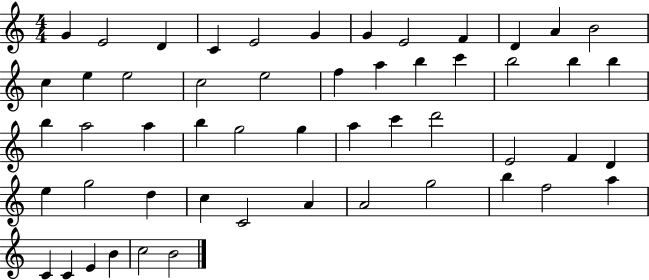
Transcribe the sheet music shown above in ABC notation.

X:1
T:
M:4/4
L:1/8
K:C
G2 E4 D2 | C2 E4 G2 | G2 E4 F2 | D2 A2 B4 |
c2 e2 e4 | c4 e4 | f2 a2 b2 c'2 | b4 b2 b2 |
b2 a4 a2 | b2 g4 g2 | a2 c'2 d'4 | E4 F2 D2 |
e2 g4 d2 | c2 C4 A2 | A4 g4 | b2 f4 a2 |
C2 C2 E2 B2 | c4 B4 |]